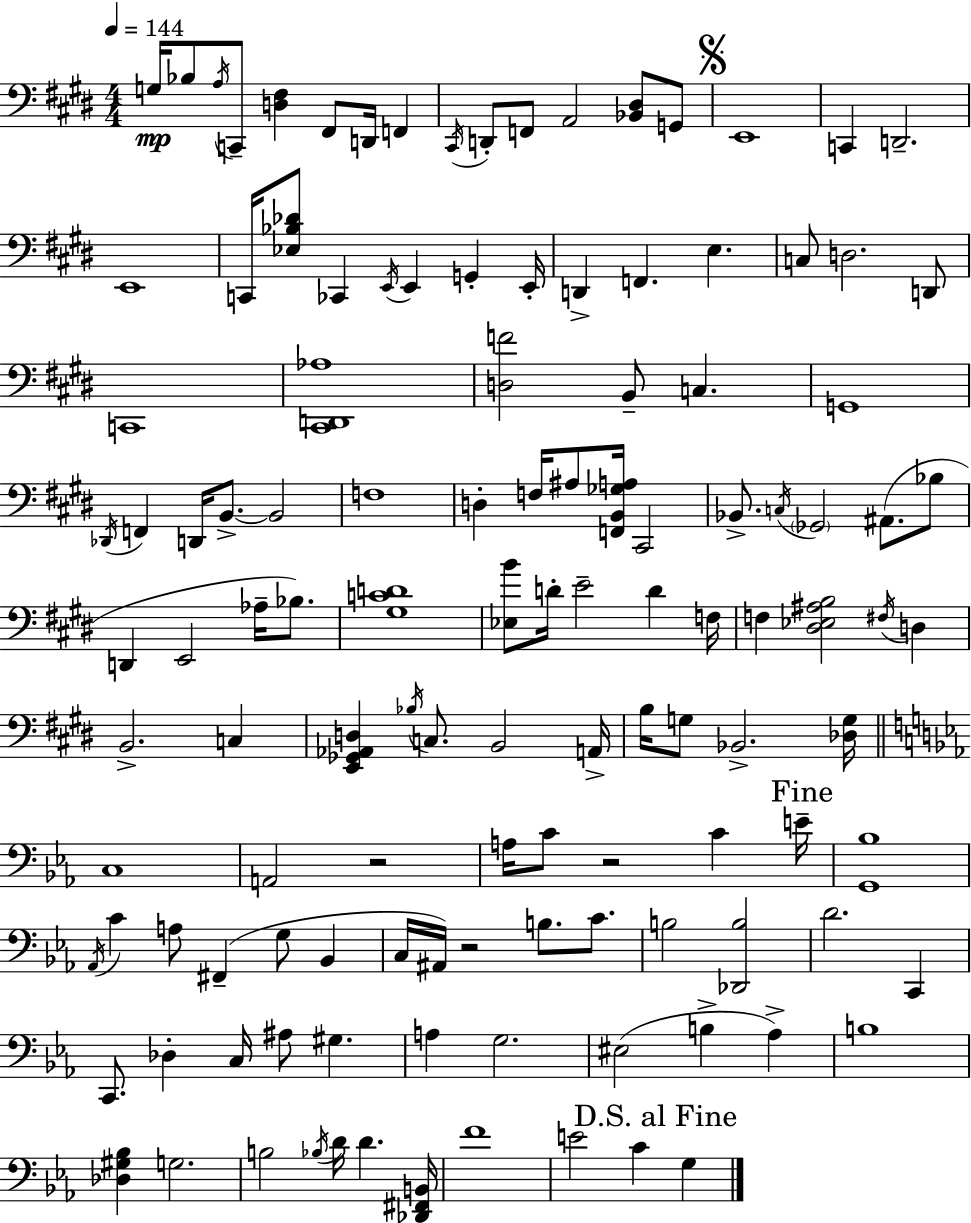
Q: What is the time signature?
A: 4/4